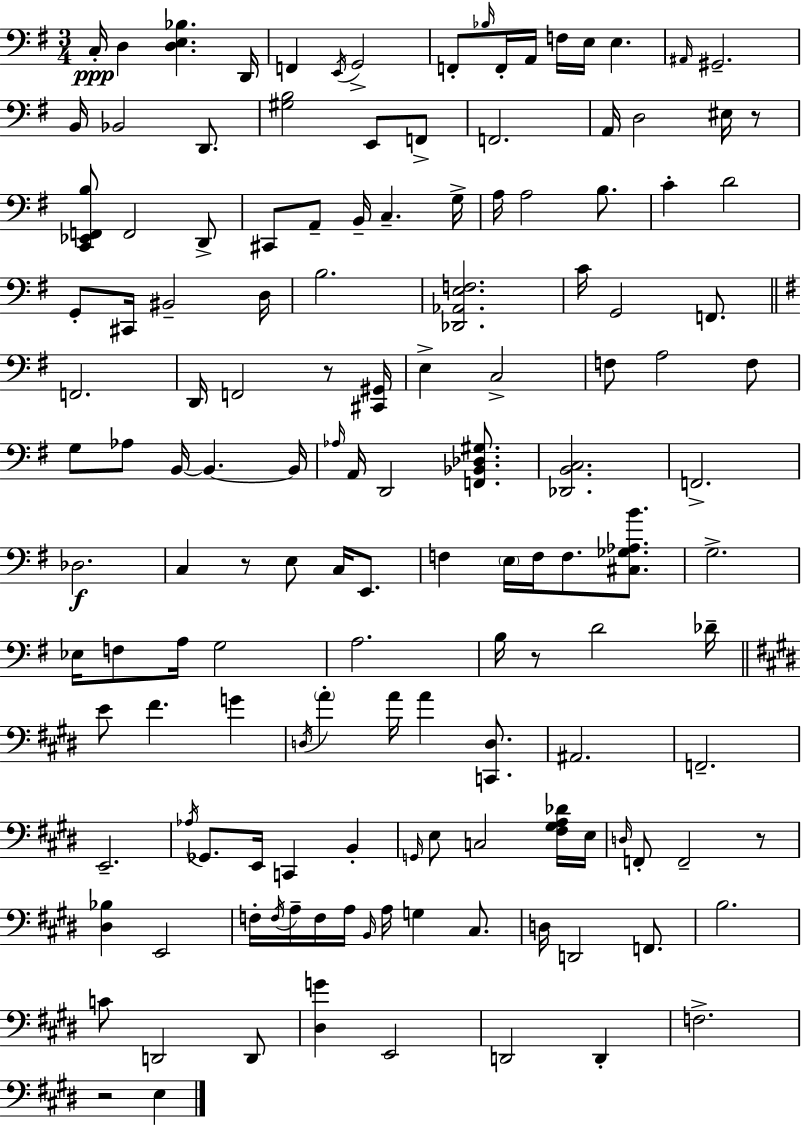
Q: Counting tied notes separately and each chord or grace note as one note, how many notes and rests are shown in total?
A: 141